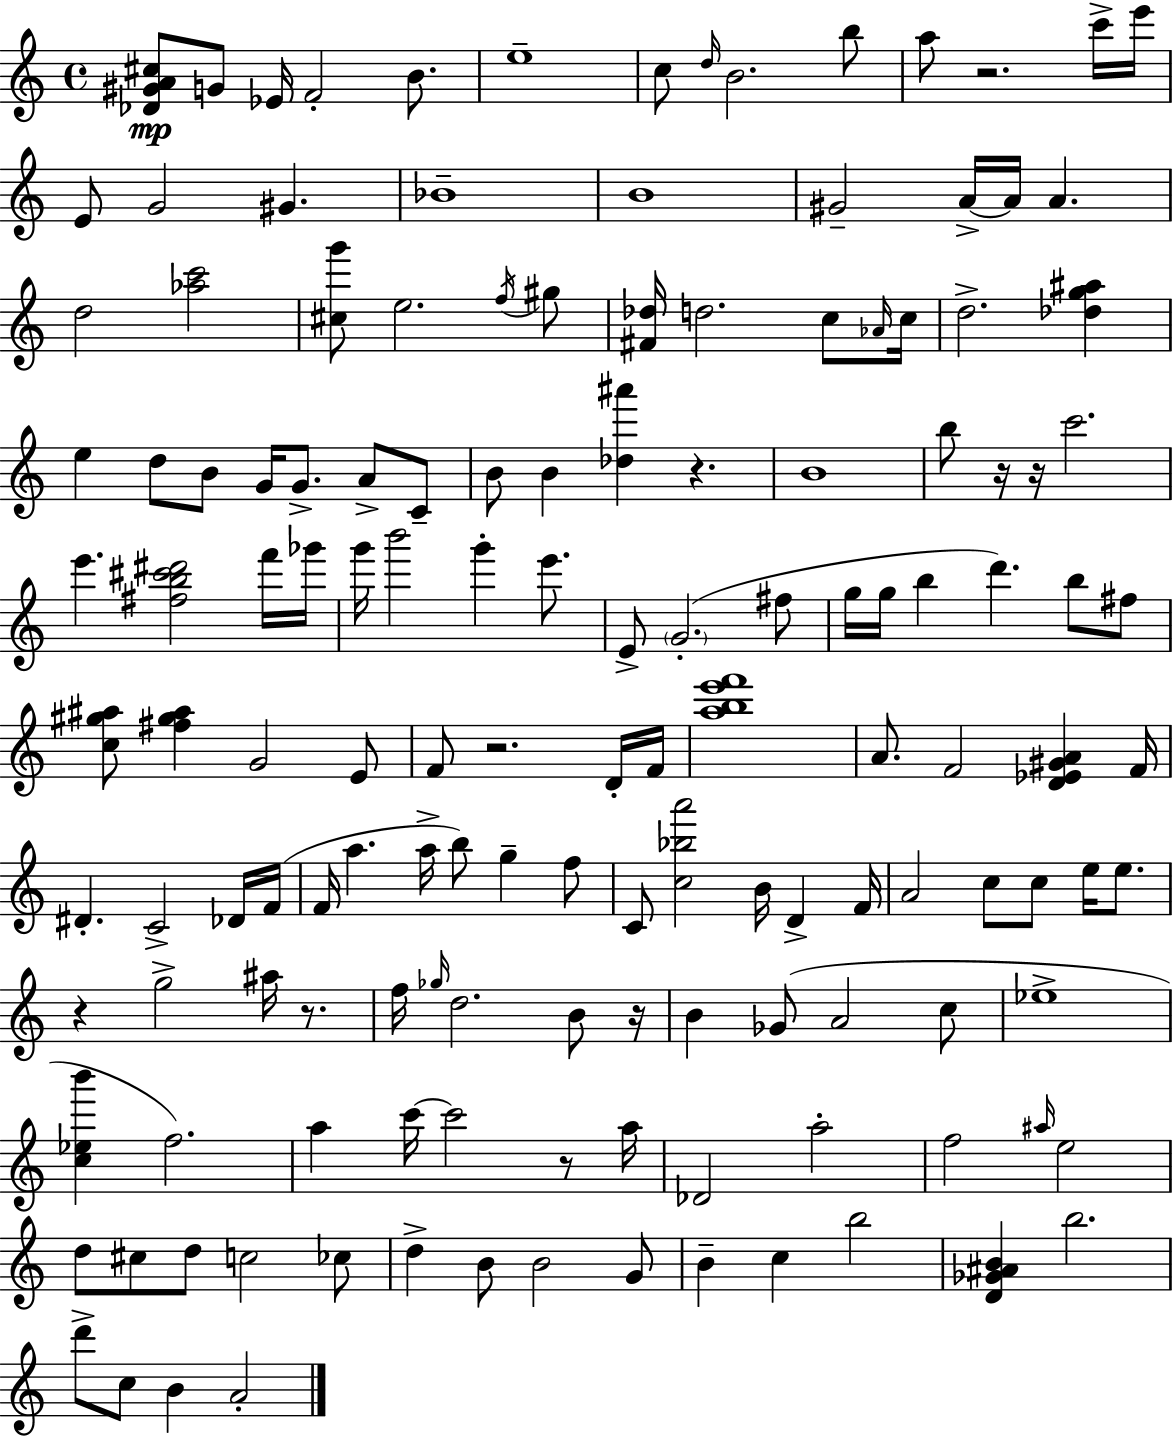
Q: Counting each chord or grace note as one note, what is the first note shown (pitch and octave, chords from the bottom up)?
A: [Db4,G#4,A4,C#5]